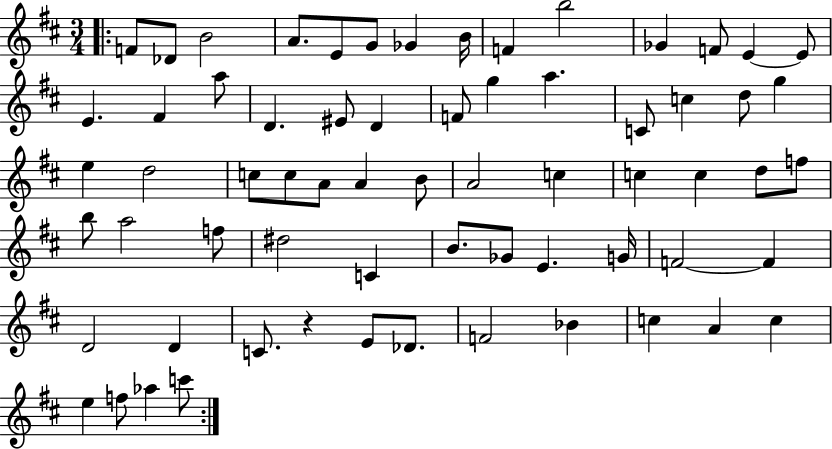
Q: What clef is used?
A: treble